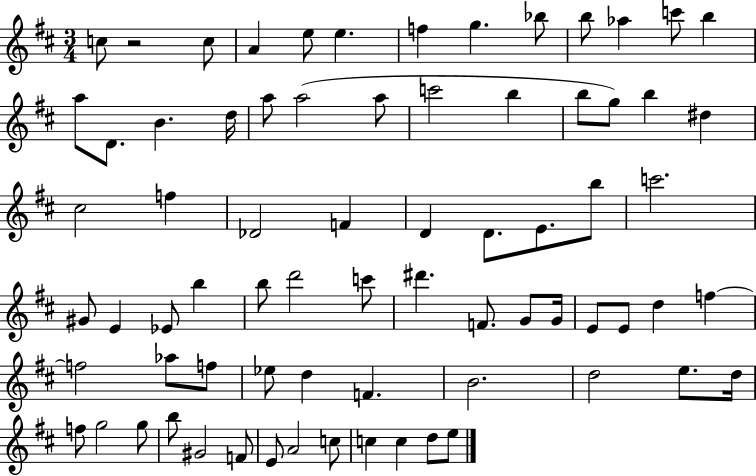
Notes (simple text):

C5/e R/h C5/e A4/q E5/e E5/q. F5/q G5/q. Bb5/e B5/e Ab5/q C6/e B5/q A5/e D4/e. B4/q. D5/s A5/e A5/h A5/e C6/h B5/q B5/e G5/e B5/q D#5/q C#5/h F5/q Db4/h F4/q D4/q D4/e. E4/e. B5/e C6/h. G#4/e E4/q Eb4/e B5/q B5/e D6/h C6/e D#6/q. F4/e. G4/e G4/s E4/e E4/e D5/q F5/q F5/h Ab5/e F5/e Eb5/e D5/q F4/q. B4/h. D5/h E5/e. D5/s F5/e G5/h G5/e B5/e G#4/h F4/e E4/e A4/h C5/e C5/q C5/q D5/e E5/e